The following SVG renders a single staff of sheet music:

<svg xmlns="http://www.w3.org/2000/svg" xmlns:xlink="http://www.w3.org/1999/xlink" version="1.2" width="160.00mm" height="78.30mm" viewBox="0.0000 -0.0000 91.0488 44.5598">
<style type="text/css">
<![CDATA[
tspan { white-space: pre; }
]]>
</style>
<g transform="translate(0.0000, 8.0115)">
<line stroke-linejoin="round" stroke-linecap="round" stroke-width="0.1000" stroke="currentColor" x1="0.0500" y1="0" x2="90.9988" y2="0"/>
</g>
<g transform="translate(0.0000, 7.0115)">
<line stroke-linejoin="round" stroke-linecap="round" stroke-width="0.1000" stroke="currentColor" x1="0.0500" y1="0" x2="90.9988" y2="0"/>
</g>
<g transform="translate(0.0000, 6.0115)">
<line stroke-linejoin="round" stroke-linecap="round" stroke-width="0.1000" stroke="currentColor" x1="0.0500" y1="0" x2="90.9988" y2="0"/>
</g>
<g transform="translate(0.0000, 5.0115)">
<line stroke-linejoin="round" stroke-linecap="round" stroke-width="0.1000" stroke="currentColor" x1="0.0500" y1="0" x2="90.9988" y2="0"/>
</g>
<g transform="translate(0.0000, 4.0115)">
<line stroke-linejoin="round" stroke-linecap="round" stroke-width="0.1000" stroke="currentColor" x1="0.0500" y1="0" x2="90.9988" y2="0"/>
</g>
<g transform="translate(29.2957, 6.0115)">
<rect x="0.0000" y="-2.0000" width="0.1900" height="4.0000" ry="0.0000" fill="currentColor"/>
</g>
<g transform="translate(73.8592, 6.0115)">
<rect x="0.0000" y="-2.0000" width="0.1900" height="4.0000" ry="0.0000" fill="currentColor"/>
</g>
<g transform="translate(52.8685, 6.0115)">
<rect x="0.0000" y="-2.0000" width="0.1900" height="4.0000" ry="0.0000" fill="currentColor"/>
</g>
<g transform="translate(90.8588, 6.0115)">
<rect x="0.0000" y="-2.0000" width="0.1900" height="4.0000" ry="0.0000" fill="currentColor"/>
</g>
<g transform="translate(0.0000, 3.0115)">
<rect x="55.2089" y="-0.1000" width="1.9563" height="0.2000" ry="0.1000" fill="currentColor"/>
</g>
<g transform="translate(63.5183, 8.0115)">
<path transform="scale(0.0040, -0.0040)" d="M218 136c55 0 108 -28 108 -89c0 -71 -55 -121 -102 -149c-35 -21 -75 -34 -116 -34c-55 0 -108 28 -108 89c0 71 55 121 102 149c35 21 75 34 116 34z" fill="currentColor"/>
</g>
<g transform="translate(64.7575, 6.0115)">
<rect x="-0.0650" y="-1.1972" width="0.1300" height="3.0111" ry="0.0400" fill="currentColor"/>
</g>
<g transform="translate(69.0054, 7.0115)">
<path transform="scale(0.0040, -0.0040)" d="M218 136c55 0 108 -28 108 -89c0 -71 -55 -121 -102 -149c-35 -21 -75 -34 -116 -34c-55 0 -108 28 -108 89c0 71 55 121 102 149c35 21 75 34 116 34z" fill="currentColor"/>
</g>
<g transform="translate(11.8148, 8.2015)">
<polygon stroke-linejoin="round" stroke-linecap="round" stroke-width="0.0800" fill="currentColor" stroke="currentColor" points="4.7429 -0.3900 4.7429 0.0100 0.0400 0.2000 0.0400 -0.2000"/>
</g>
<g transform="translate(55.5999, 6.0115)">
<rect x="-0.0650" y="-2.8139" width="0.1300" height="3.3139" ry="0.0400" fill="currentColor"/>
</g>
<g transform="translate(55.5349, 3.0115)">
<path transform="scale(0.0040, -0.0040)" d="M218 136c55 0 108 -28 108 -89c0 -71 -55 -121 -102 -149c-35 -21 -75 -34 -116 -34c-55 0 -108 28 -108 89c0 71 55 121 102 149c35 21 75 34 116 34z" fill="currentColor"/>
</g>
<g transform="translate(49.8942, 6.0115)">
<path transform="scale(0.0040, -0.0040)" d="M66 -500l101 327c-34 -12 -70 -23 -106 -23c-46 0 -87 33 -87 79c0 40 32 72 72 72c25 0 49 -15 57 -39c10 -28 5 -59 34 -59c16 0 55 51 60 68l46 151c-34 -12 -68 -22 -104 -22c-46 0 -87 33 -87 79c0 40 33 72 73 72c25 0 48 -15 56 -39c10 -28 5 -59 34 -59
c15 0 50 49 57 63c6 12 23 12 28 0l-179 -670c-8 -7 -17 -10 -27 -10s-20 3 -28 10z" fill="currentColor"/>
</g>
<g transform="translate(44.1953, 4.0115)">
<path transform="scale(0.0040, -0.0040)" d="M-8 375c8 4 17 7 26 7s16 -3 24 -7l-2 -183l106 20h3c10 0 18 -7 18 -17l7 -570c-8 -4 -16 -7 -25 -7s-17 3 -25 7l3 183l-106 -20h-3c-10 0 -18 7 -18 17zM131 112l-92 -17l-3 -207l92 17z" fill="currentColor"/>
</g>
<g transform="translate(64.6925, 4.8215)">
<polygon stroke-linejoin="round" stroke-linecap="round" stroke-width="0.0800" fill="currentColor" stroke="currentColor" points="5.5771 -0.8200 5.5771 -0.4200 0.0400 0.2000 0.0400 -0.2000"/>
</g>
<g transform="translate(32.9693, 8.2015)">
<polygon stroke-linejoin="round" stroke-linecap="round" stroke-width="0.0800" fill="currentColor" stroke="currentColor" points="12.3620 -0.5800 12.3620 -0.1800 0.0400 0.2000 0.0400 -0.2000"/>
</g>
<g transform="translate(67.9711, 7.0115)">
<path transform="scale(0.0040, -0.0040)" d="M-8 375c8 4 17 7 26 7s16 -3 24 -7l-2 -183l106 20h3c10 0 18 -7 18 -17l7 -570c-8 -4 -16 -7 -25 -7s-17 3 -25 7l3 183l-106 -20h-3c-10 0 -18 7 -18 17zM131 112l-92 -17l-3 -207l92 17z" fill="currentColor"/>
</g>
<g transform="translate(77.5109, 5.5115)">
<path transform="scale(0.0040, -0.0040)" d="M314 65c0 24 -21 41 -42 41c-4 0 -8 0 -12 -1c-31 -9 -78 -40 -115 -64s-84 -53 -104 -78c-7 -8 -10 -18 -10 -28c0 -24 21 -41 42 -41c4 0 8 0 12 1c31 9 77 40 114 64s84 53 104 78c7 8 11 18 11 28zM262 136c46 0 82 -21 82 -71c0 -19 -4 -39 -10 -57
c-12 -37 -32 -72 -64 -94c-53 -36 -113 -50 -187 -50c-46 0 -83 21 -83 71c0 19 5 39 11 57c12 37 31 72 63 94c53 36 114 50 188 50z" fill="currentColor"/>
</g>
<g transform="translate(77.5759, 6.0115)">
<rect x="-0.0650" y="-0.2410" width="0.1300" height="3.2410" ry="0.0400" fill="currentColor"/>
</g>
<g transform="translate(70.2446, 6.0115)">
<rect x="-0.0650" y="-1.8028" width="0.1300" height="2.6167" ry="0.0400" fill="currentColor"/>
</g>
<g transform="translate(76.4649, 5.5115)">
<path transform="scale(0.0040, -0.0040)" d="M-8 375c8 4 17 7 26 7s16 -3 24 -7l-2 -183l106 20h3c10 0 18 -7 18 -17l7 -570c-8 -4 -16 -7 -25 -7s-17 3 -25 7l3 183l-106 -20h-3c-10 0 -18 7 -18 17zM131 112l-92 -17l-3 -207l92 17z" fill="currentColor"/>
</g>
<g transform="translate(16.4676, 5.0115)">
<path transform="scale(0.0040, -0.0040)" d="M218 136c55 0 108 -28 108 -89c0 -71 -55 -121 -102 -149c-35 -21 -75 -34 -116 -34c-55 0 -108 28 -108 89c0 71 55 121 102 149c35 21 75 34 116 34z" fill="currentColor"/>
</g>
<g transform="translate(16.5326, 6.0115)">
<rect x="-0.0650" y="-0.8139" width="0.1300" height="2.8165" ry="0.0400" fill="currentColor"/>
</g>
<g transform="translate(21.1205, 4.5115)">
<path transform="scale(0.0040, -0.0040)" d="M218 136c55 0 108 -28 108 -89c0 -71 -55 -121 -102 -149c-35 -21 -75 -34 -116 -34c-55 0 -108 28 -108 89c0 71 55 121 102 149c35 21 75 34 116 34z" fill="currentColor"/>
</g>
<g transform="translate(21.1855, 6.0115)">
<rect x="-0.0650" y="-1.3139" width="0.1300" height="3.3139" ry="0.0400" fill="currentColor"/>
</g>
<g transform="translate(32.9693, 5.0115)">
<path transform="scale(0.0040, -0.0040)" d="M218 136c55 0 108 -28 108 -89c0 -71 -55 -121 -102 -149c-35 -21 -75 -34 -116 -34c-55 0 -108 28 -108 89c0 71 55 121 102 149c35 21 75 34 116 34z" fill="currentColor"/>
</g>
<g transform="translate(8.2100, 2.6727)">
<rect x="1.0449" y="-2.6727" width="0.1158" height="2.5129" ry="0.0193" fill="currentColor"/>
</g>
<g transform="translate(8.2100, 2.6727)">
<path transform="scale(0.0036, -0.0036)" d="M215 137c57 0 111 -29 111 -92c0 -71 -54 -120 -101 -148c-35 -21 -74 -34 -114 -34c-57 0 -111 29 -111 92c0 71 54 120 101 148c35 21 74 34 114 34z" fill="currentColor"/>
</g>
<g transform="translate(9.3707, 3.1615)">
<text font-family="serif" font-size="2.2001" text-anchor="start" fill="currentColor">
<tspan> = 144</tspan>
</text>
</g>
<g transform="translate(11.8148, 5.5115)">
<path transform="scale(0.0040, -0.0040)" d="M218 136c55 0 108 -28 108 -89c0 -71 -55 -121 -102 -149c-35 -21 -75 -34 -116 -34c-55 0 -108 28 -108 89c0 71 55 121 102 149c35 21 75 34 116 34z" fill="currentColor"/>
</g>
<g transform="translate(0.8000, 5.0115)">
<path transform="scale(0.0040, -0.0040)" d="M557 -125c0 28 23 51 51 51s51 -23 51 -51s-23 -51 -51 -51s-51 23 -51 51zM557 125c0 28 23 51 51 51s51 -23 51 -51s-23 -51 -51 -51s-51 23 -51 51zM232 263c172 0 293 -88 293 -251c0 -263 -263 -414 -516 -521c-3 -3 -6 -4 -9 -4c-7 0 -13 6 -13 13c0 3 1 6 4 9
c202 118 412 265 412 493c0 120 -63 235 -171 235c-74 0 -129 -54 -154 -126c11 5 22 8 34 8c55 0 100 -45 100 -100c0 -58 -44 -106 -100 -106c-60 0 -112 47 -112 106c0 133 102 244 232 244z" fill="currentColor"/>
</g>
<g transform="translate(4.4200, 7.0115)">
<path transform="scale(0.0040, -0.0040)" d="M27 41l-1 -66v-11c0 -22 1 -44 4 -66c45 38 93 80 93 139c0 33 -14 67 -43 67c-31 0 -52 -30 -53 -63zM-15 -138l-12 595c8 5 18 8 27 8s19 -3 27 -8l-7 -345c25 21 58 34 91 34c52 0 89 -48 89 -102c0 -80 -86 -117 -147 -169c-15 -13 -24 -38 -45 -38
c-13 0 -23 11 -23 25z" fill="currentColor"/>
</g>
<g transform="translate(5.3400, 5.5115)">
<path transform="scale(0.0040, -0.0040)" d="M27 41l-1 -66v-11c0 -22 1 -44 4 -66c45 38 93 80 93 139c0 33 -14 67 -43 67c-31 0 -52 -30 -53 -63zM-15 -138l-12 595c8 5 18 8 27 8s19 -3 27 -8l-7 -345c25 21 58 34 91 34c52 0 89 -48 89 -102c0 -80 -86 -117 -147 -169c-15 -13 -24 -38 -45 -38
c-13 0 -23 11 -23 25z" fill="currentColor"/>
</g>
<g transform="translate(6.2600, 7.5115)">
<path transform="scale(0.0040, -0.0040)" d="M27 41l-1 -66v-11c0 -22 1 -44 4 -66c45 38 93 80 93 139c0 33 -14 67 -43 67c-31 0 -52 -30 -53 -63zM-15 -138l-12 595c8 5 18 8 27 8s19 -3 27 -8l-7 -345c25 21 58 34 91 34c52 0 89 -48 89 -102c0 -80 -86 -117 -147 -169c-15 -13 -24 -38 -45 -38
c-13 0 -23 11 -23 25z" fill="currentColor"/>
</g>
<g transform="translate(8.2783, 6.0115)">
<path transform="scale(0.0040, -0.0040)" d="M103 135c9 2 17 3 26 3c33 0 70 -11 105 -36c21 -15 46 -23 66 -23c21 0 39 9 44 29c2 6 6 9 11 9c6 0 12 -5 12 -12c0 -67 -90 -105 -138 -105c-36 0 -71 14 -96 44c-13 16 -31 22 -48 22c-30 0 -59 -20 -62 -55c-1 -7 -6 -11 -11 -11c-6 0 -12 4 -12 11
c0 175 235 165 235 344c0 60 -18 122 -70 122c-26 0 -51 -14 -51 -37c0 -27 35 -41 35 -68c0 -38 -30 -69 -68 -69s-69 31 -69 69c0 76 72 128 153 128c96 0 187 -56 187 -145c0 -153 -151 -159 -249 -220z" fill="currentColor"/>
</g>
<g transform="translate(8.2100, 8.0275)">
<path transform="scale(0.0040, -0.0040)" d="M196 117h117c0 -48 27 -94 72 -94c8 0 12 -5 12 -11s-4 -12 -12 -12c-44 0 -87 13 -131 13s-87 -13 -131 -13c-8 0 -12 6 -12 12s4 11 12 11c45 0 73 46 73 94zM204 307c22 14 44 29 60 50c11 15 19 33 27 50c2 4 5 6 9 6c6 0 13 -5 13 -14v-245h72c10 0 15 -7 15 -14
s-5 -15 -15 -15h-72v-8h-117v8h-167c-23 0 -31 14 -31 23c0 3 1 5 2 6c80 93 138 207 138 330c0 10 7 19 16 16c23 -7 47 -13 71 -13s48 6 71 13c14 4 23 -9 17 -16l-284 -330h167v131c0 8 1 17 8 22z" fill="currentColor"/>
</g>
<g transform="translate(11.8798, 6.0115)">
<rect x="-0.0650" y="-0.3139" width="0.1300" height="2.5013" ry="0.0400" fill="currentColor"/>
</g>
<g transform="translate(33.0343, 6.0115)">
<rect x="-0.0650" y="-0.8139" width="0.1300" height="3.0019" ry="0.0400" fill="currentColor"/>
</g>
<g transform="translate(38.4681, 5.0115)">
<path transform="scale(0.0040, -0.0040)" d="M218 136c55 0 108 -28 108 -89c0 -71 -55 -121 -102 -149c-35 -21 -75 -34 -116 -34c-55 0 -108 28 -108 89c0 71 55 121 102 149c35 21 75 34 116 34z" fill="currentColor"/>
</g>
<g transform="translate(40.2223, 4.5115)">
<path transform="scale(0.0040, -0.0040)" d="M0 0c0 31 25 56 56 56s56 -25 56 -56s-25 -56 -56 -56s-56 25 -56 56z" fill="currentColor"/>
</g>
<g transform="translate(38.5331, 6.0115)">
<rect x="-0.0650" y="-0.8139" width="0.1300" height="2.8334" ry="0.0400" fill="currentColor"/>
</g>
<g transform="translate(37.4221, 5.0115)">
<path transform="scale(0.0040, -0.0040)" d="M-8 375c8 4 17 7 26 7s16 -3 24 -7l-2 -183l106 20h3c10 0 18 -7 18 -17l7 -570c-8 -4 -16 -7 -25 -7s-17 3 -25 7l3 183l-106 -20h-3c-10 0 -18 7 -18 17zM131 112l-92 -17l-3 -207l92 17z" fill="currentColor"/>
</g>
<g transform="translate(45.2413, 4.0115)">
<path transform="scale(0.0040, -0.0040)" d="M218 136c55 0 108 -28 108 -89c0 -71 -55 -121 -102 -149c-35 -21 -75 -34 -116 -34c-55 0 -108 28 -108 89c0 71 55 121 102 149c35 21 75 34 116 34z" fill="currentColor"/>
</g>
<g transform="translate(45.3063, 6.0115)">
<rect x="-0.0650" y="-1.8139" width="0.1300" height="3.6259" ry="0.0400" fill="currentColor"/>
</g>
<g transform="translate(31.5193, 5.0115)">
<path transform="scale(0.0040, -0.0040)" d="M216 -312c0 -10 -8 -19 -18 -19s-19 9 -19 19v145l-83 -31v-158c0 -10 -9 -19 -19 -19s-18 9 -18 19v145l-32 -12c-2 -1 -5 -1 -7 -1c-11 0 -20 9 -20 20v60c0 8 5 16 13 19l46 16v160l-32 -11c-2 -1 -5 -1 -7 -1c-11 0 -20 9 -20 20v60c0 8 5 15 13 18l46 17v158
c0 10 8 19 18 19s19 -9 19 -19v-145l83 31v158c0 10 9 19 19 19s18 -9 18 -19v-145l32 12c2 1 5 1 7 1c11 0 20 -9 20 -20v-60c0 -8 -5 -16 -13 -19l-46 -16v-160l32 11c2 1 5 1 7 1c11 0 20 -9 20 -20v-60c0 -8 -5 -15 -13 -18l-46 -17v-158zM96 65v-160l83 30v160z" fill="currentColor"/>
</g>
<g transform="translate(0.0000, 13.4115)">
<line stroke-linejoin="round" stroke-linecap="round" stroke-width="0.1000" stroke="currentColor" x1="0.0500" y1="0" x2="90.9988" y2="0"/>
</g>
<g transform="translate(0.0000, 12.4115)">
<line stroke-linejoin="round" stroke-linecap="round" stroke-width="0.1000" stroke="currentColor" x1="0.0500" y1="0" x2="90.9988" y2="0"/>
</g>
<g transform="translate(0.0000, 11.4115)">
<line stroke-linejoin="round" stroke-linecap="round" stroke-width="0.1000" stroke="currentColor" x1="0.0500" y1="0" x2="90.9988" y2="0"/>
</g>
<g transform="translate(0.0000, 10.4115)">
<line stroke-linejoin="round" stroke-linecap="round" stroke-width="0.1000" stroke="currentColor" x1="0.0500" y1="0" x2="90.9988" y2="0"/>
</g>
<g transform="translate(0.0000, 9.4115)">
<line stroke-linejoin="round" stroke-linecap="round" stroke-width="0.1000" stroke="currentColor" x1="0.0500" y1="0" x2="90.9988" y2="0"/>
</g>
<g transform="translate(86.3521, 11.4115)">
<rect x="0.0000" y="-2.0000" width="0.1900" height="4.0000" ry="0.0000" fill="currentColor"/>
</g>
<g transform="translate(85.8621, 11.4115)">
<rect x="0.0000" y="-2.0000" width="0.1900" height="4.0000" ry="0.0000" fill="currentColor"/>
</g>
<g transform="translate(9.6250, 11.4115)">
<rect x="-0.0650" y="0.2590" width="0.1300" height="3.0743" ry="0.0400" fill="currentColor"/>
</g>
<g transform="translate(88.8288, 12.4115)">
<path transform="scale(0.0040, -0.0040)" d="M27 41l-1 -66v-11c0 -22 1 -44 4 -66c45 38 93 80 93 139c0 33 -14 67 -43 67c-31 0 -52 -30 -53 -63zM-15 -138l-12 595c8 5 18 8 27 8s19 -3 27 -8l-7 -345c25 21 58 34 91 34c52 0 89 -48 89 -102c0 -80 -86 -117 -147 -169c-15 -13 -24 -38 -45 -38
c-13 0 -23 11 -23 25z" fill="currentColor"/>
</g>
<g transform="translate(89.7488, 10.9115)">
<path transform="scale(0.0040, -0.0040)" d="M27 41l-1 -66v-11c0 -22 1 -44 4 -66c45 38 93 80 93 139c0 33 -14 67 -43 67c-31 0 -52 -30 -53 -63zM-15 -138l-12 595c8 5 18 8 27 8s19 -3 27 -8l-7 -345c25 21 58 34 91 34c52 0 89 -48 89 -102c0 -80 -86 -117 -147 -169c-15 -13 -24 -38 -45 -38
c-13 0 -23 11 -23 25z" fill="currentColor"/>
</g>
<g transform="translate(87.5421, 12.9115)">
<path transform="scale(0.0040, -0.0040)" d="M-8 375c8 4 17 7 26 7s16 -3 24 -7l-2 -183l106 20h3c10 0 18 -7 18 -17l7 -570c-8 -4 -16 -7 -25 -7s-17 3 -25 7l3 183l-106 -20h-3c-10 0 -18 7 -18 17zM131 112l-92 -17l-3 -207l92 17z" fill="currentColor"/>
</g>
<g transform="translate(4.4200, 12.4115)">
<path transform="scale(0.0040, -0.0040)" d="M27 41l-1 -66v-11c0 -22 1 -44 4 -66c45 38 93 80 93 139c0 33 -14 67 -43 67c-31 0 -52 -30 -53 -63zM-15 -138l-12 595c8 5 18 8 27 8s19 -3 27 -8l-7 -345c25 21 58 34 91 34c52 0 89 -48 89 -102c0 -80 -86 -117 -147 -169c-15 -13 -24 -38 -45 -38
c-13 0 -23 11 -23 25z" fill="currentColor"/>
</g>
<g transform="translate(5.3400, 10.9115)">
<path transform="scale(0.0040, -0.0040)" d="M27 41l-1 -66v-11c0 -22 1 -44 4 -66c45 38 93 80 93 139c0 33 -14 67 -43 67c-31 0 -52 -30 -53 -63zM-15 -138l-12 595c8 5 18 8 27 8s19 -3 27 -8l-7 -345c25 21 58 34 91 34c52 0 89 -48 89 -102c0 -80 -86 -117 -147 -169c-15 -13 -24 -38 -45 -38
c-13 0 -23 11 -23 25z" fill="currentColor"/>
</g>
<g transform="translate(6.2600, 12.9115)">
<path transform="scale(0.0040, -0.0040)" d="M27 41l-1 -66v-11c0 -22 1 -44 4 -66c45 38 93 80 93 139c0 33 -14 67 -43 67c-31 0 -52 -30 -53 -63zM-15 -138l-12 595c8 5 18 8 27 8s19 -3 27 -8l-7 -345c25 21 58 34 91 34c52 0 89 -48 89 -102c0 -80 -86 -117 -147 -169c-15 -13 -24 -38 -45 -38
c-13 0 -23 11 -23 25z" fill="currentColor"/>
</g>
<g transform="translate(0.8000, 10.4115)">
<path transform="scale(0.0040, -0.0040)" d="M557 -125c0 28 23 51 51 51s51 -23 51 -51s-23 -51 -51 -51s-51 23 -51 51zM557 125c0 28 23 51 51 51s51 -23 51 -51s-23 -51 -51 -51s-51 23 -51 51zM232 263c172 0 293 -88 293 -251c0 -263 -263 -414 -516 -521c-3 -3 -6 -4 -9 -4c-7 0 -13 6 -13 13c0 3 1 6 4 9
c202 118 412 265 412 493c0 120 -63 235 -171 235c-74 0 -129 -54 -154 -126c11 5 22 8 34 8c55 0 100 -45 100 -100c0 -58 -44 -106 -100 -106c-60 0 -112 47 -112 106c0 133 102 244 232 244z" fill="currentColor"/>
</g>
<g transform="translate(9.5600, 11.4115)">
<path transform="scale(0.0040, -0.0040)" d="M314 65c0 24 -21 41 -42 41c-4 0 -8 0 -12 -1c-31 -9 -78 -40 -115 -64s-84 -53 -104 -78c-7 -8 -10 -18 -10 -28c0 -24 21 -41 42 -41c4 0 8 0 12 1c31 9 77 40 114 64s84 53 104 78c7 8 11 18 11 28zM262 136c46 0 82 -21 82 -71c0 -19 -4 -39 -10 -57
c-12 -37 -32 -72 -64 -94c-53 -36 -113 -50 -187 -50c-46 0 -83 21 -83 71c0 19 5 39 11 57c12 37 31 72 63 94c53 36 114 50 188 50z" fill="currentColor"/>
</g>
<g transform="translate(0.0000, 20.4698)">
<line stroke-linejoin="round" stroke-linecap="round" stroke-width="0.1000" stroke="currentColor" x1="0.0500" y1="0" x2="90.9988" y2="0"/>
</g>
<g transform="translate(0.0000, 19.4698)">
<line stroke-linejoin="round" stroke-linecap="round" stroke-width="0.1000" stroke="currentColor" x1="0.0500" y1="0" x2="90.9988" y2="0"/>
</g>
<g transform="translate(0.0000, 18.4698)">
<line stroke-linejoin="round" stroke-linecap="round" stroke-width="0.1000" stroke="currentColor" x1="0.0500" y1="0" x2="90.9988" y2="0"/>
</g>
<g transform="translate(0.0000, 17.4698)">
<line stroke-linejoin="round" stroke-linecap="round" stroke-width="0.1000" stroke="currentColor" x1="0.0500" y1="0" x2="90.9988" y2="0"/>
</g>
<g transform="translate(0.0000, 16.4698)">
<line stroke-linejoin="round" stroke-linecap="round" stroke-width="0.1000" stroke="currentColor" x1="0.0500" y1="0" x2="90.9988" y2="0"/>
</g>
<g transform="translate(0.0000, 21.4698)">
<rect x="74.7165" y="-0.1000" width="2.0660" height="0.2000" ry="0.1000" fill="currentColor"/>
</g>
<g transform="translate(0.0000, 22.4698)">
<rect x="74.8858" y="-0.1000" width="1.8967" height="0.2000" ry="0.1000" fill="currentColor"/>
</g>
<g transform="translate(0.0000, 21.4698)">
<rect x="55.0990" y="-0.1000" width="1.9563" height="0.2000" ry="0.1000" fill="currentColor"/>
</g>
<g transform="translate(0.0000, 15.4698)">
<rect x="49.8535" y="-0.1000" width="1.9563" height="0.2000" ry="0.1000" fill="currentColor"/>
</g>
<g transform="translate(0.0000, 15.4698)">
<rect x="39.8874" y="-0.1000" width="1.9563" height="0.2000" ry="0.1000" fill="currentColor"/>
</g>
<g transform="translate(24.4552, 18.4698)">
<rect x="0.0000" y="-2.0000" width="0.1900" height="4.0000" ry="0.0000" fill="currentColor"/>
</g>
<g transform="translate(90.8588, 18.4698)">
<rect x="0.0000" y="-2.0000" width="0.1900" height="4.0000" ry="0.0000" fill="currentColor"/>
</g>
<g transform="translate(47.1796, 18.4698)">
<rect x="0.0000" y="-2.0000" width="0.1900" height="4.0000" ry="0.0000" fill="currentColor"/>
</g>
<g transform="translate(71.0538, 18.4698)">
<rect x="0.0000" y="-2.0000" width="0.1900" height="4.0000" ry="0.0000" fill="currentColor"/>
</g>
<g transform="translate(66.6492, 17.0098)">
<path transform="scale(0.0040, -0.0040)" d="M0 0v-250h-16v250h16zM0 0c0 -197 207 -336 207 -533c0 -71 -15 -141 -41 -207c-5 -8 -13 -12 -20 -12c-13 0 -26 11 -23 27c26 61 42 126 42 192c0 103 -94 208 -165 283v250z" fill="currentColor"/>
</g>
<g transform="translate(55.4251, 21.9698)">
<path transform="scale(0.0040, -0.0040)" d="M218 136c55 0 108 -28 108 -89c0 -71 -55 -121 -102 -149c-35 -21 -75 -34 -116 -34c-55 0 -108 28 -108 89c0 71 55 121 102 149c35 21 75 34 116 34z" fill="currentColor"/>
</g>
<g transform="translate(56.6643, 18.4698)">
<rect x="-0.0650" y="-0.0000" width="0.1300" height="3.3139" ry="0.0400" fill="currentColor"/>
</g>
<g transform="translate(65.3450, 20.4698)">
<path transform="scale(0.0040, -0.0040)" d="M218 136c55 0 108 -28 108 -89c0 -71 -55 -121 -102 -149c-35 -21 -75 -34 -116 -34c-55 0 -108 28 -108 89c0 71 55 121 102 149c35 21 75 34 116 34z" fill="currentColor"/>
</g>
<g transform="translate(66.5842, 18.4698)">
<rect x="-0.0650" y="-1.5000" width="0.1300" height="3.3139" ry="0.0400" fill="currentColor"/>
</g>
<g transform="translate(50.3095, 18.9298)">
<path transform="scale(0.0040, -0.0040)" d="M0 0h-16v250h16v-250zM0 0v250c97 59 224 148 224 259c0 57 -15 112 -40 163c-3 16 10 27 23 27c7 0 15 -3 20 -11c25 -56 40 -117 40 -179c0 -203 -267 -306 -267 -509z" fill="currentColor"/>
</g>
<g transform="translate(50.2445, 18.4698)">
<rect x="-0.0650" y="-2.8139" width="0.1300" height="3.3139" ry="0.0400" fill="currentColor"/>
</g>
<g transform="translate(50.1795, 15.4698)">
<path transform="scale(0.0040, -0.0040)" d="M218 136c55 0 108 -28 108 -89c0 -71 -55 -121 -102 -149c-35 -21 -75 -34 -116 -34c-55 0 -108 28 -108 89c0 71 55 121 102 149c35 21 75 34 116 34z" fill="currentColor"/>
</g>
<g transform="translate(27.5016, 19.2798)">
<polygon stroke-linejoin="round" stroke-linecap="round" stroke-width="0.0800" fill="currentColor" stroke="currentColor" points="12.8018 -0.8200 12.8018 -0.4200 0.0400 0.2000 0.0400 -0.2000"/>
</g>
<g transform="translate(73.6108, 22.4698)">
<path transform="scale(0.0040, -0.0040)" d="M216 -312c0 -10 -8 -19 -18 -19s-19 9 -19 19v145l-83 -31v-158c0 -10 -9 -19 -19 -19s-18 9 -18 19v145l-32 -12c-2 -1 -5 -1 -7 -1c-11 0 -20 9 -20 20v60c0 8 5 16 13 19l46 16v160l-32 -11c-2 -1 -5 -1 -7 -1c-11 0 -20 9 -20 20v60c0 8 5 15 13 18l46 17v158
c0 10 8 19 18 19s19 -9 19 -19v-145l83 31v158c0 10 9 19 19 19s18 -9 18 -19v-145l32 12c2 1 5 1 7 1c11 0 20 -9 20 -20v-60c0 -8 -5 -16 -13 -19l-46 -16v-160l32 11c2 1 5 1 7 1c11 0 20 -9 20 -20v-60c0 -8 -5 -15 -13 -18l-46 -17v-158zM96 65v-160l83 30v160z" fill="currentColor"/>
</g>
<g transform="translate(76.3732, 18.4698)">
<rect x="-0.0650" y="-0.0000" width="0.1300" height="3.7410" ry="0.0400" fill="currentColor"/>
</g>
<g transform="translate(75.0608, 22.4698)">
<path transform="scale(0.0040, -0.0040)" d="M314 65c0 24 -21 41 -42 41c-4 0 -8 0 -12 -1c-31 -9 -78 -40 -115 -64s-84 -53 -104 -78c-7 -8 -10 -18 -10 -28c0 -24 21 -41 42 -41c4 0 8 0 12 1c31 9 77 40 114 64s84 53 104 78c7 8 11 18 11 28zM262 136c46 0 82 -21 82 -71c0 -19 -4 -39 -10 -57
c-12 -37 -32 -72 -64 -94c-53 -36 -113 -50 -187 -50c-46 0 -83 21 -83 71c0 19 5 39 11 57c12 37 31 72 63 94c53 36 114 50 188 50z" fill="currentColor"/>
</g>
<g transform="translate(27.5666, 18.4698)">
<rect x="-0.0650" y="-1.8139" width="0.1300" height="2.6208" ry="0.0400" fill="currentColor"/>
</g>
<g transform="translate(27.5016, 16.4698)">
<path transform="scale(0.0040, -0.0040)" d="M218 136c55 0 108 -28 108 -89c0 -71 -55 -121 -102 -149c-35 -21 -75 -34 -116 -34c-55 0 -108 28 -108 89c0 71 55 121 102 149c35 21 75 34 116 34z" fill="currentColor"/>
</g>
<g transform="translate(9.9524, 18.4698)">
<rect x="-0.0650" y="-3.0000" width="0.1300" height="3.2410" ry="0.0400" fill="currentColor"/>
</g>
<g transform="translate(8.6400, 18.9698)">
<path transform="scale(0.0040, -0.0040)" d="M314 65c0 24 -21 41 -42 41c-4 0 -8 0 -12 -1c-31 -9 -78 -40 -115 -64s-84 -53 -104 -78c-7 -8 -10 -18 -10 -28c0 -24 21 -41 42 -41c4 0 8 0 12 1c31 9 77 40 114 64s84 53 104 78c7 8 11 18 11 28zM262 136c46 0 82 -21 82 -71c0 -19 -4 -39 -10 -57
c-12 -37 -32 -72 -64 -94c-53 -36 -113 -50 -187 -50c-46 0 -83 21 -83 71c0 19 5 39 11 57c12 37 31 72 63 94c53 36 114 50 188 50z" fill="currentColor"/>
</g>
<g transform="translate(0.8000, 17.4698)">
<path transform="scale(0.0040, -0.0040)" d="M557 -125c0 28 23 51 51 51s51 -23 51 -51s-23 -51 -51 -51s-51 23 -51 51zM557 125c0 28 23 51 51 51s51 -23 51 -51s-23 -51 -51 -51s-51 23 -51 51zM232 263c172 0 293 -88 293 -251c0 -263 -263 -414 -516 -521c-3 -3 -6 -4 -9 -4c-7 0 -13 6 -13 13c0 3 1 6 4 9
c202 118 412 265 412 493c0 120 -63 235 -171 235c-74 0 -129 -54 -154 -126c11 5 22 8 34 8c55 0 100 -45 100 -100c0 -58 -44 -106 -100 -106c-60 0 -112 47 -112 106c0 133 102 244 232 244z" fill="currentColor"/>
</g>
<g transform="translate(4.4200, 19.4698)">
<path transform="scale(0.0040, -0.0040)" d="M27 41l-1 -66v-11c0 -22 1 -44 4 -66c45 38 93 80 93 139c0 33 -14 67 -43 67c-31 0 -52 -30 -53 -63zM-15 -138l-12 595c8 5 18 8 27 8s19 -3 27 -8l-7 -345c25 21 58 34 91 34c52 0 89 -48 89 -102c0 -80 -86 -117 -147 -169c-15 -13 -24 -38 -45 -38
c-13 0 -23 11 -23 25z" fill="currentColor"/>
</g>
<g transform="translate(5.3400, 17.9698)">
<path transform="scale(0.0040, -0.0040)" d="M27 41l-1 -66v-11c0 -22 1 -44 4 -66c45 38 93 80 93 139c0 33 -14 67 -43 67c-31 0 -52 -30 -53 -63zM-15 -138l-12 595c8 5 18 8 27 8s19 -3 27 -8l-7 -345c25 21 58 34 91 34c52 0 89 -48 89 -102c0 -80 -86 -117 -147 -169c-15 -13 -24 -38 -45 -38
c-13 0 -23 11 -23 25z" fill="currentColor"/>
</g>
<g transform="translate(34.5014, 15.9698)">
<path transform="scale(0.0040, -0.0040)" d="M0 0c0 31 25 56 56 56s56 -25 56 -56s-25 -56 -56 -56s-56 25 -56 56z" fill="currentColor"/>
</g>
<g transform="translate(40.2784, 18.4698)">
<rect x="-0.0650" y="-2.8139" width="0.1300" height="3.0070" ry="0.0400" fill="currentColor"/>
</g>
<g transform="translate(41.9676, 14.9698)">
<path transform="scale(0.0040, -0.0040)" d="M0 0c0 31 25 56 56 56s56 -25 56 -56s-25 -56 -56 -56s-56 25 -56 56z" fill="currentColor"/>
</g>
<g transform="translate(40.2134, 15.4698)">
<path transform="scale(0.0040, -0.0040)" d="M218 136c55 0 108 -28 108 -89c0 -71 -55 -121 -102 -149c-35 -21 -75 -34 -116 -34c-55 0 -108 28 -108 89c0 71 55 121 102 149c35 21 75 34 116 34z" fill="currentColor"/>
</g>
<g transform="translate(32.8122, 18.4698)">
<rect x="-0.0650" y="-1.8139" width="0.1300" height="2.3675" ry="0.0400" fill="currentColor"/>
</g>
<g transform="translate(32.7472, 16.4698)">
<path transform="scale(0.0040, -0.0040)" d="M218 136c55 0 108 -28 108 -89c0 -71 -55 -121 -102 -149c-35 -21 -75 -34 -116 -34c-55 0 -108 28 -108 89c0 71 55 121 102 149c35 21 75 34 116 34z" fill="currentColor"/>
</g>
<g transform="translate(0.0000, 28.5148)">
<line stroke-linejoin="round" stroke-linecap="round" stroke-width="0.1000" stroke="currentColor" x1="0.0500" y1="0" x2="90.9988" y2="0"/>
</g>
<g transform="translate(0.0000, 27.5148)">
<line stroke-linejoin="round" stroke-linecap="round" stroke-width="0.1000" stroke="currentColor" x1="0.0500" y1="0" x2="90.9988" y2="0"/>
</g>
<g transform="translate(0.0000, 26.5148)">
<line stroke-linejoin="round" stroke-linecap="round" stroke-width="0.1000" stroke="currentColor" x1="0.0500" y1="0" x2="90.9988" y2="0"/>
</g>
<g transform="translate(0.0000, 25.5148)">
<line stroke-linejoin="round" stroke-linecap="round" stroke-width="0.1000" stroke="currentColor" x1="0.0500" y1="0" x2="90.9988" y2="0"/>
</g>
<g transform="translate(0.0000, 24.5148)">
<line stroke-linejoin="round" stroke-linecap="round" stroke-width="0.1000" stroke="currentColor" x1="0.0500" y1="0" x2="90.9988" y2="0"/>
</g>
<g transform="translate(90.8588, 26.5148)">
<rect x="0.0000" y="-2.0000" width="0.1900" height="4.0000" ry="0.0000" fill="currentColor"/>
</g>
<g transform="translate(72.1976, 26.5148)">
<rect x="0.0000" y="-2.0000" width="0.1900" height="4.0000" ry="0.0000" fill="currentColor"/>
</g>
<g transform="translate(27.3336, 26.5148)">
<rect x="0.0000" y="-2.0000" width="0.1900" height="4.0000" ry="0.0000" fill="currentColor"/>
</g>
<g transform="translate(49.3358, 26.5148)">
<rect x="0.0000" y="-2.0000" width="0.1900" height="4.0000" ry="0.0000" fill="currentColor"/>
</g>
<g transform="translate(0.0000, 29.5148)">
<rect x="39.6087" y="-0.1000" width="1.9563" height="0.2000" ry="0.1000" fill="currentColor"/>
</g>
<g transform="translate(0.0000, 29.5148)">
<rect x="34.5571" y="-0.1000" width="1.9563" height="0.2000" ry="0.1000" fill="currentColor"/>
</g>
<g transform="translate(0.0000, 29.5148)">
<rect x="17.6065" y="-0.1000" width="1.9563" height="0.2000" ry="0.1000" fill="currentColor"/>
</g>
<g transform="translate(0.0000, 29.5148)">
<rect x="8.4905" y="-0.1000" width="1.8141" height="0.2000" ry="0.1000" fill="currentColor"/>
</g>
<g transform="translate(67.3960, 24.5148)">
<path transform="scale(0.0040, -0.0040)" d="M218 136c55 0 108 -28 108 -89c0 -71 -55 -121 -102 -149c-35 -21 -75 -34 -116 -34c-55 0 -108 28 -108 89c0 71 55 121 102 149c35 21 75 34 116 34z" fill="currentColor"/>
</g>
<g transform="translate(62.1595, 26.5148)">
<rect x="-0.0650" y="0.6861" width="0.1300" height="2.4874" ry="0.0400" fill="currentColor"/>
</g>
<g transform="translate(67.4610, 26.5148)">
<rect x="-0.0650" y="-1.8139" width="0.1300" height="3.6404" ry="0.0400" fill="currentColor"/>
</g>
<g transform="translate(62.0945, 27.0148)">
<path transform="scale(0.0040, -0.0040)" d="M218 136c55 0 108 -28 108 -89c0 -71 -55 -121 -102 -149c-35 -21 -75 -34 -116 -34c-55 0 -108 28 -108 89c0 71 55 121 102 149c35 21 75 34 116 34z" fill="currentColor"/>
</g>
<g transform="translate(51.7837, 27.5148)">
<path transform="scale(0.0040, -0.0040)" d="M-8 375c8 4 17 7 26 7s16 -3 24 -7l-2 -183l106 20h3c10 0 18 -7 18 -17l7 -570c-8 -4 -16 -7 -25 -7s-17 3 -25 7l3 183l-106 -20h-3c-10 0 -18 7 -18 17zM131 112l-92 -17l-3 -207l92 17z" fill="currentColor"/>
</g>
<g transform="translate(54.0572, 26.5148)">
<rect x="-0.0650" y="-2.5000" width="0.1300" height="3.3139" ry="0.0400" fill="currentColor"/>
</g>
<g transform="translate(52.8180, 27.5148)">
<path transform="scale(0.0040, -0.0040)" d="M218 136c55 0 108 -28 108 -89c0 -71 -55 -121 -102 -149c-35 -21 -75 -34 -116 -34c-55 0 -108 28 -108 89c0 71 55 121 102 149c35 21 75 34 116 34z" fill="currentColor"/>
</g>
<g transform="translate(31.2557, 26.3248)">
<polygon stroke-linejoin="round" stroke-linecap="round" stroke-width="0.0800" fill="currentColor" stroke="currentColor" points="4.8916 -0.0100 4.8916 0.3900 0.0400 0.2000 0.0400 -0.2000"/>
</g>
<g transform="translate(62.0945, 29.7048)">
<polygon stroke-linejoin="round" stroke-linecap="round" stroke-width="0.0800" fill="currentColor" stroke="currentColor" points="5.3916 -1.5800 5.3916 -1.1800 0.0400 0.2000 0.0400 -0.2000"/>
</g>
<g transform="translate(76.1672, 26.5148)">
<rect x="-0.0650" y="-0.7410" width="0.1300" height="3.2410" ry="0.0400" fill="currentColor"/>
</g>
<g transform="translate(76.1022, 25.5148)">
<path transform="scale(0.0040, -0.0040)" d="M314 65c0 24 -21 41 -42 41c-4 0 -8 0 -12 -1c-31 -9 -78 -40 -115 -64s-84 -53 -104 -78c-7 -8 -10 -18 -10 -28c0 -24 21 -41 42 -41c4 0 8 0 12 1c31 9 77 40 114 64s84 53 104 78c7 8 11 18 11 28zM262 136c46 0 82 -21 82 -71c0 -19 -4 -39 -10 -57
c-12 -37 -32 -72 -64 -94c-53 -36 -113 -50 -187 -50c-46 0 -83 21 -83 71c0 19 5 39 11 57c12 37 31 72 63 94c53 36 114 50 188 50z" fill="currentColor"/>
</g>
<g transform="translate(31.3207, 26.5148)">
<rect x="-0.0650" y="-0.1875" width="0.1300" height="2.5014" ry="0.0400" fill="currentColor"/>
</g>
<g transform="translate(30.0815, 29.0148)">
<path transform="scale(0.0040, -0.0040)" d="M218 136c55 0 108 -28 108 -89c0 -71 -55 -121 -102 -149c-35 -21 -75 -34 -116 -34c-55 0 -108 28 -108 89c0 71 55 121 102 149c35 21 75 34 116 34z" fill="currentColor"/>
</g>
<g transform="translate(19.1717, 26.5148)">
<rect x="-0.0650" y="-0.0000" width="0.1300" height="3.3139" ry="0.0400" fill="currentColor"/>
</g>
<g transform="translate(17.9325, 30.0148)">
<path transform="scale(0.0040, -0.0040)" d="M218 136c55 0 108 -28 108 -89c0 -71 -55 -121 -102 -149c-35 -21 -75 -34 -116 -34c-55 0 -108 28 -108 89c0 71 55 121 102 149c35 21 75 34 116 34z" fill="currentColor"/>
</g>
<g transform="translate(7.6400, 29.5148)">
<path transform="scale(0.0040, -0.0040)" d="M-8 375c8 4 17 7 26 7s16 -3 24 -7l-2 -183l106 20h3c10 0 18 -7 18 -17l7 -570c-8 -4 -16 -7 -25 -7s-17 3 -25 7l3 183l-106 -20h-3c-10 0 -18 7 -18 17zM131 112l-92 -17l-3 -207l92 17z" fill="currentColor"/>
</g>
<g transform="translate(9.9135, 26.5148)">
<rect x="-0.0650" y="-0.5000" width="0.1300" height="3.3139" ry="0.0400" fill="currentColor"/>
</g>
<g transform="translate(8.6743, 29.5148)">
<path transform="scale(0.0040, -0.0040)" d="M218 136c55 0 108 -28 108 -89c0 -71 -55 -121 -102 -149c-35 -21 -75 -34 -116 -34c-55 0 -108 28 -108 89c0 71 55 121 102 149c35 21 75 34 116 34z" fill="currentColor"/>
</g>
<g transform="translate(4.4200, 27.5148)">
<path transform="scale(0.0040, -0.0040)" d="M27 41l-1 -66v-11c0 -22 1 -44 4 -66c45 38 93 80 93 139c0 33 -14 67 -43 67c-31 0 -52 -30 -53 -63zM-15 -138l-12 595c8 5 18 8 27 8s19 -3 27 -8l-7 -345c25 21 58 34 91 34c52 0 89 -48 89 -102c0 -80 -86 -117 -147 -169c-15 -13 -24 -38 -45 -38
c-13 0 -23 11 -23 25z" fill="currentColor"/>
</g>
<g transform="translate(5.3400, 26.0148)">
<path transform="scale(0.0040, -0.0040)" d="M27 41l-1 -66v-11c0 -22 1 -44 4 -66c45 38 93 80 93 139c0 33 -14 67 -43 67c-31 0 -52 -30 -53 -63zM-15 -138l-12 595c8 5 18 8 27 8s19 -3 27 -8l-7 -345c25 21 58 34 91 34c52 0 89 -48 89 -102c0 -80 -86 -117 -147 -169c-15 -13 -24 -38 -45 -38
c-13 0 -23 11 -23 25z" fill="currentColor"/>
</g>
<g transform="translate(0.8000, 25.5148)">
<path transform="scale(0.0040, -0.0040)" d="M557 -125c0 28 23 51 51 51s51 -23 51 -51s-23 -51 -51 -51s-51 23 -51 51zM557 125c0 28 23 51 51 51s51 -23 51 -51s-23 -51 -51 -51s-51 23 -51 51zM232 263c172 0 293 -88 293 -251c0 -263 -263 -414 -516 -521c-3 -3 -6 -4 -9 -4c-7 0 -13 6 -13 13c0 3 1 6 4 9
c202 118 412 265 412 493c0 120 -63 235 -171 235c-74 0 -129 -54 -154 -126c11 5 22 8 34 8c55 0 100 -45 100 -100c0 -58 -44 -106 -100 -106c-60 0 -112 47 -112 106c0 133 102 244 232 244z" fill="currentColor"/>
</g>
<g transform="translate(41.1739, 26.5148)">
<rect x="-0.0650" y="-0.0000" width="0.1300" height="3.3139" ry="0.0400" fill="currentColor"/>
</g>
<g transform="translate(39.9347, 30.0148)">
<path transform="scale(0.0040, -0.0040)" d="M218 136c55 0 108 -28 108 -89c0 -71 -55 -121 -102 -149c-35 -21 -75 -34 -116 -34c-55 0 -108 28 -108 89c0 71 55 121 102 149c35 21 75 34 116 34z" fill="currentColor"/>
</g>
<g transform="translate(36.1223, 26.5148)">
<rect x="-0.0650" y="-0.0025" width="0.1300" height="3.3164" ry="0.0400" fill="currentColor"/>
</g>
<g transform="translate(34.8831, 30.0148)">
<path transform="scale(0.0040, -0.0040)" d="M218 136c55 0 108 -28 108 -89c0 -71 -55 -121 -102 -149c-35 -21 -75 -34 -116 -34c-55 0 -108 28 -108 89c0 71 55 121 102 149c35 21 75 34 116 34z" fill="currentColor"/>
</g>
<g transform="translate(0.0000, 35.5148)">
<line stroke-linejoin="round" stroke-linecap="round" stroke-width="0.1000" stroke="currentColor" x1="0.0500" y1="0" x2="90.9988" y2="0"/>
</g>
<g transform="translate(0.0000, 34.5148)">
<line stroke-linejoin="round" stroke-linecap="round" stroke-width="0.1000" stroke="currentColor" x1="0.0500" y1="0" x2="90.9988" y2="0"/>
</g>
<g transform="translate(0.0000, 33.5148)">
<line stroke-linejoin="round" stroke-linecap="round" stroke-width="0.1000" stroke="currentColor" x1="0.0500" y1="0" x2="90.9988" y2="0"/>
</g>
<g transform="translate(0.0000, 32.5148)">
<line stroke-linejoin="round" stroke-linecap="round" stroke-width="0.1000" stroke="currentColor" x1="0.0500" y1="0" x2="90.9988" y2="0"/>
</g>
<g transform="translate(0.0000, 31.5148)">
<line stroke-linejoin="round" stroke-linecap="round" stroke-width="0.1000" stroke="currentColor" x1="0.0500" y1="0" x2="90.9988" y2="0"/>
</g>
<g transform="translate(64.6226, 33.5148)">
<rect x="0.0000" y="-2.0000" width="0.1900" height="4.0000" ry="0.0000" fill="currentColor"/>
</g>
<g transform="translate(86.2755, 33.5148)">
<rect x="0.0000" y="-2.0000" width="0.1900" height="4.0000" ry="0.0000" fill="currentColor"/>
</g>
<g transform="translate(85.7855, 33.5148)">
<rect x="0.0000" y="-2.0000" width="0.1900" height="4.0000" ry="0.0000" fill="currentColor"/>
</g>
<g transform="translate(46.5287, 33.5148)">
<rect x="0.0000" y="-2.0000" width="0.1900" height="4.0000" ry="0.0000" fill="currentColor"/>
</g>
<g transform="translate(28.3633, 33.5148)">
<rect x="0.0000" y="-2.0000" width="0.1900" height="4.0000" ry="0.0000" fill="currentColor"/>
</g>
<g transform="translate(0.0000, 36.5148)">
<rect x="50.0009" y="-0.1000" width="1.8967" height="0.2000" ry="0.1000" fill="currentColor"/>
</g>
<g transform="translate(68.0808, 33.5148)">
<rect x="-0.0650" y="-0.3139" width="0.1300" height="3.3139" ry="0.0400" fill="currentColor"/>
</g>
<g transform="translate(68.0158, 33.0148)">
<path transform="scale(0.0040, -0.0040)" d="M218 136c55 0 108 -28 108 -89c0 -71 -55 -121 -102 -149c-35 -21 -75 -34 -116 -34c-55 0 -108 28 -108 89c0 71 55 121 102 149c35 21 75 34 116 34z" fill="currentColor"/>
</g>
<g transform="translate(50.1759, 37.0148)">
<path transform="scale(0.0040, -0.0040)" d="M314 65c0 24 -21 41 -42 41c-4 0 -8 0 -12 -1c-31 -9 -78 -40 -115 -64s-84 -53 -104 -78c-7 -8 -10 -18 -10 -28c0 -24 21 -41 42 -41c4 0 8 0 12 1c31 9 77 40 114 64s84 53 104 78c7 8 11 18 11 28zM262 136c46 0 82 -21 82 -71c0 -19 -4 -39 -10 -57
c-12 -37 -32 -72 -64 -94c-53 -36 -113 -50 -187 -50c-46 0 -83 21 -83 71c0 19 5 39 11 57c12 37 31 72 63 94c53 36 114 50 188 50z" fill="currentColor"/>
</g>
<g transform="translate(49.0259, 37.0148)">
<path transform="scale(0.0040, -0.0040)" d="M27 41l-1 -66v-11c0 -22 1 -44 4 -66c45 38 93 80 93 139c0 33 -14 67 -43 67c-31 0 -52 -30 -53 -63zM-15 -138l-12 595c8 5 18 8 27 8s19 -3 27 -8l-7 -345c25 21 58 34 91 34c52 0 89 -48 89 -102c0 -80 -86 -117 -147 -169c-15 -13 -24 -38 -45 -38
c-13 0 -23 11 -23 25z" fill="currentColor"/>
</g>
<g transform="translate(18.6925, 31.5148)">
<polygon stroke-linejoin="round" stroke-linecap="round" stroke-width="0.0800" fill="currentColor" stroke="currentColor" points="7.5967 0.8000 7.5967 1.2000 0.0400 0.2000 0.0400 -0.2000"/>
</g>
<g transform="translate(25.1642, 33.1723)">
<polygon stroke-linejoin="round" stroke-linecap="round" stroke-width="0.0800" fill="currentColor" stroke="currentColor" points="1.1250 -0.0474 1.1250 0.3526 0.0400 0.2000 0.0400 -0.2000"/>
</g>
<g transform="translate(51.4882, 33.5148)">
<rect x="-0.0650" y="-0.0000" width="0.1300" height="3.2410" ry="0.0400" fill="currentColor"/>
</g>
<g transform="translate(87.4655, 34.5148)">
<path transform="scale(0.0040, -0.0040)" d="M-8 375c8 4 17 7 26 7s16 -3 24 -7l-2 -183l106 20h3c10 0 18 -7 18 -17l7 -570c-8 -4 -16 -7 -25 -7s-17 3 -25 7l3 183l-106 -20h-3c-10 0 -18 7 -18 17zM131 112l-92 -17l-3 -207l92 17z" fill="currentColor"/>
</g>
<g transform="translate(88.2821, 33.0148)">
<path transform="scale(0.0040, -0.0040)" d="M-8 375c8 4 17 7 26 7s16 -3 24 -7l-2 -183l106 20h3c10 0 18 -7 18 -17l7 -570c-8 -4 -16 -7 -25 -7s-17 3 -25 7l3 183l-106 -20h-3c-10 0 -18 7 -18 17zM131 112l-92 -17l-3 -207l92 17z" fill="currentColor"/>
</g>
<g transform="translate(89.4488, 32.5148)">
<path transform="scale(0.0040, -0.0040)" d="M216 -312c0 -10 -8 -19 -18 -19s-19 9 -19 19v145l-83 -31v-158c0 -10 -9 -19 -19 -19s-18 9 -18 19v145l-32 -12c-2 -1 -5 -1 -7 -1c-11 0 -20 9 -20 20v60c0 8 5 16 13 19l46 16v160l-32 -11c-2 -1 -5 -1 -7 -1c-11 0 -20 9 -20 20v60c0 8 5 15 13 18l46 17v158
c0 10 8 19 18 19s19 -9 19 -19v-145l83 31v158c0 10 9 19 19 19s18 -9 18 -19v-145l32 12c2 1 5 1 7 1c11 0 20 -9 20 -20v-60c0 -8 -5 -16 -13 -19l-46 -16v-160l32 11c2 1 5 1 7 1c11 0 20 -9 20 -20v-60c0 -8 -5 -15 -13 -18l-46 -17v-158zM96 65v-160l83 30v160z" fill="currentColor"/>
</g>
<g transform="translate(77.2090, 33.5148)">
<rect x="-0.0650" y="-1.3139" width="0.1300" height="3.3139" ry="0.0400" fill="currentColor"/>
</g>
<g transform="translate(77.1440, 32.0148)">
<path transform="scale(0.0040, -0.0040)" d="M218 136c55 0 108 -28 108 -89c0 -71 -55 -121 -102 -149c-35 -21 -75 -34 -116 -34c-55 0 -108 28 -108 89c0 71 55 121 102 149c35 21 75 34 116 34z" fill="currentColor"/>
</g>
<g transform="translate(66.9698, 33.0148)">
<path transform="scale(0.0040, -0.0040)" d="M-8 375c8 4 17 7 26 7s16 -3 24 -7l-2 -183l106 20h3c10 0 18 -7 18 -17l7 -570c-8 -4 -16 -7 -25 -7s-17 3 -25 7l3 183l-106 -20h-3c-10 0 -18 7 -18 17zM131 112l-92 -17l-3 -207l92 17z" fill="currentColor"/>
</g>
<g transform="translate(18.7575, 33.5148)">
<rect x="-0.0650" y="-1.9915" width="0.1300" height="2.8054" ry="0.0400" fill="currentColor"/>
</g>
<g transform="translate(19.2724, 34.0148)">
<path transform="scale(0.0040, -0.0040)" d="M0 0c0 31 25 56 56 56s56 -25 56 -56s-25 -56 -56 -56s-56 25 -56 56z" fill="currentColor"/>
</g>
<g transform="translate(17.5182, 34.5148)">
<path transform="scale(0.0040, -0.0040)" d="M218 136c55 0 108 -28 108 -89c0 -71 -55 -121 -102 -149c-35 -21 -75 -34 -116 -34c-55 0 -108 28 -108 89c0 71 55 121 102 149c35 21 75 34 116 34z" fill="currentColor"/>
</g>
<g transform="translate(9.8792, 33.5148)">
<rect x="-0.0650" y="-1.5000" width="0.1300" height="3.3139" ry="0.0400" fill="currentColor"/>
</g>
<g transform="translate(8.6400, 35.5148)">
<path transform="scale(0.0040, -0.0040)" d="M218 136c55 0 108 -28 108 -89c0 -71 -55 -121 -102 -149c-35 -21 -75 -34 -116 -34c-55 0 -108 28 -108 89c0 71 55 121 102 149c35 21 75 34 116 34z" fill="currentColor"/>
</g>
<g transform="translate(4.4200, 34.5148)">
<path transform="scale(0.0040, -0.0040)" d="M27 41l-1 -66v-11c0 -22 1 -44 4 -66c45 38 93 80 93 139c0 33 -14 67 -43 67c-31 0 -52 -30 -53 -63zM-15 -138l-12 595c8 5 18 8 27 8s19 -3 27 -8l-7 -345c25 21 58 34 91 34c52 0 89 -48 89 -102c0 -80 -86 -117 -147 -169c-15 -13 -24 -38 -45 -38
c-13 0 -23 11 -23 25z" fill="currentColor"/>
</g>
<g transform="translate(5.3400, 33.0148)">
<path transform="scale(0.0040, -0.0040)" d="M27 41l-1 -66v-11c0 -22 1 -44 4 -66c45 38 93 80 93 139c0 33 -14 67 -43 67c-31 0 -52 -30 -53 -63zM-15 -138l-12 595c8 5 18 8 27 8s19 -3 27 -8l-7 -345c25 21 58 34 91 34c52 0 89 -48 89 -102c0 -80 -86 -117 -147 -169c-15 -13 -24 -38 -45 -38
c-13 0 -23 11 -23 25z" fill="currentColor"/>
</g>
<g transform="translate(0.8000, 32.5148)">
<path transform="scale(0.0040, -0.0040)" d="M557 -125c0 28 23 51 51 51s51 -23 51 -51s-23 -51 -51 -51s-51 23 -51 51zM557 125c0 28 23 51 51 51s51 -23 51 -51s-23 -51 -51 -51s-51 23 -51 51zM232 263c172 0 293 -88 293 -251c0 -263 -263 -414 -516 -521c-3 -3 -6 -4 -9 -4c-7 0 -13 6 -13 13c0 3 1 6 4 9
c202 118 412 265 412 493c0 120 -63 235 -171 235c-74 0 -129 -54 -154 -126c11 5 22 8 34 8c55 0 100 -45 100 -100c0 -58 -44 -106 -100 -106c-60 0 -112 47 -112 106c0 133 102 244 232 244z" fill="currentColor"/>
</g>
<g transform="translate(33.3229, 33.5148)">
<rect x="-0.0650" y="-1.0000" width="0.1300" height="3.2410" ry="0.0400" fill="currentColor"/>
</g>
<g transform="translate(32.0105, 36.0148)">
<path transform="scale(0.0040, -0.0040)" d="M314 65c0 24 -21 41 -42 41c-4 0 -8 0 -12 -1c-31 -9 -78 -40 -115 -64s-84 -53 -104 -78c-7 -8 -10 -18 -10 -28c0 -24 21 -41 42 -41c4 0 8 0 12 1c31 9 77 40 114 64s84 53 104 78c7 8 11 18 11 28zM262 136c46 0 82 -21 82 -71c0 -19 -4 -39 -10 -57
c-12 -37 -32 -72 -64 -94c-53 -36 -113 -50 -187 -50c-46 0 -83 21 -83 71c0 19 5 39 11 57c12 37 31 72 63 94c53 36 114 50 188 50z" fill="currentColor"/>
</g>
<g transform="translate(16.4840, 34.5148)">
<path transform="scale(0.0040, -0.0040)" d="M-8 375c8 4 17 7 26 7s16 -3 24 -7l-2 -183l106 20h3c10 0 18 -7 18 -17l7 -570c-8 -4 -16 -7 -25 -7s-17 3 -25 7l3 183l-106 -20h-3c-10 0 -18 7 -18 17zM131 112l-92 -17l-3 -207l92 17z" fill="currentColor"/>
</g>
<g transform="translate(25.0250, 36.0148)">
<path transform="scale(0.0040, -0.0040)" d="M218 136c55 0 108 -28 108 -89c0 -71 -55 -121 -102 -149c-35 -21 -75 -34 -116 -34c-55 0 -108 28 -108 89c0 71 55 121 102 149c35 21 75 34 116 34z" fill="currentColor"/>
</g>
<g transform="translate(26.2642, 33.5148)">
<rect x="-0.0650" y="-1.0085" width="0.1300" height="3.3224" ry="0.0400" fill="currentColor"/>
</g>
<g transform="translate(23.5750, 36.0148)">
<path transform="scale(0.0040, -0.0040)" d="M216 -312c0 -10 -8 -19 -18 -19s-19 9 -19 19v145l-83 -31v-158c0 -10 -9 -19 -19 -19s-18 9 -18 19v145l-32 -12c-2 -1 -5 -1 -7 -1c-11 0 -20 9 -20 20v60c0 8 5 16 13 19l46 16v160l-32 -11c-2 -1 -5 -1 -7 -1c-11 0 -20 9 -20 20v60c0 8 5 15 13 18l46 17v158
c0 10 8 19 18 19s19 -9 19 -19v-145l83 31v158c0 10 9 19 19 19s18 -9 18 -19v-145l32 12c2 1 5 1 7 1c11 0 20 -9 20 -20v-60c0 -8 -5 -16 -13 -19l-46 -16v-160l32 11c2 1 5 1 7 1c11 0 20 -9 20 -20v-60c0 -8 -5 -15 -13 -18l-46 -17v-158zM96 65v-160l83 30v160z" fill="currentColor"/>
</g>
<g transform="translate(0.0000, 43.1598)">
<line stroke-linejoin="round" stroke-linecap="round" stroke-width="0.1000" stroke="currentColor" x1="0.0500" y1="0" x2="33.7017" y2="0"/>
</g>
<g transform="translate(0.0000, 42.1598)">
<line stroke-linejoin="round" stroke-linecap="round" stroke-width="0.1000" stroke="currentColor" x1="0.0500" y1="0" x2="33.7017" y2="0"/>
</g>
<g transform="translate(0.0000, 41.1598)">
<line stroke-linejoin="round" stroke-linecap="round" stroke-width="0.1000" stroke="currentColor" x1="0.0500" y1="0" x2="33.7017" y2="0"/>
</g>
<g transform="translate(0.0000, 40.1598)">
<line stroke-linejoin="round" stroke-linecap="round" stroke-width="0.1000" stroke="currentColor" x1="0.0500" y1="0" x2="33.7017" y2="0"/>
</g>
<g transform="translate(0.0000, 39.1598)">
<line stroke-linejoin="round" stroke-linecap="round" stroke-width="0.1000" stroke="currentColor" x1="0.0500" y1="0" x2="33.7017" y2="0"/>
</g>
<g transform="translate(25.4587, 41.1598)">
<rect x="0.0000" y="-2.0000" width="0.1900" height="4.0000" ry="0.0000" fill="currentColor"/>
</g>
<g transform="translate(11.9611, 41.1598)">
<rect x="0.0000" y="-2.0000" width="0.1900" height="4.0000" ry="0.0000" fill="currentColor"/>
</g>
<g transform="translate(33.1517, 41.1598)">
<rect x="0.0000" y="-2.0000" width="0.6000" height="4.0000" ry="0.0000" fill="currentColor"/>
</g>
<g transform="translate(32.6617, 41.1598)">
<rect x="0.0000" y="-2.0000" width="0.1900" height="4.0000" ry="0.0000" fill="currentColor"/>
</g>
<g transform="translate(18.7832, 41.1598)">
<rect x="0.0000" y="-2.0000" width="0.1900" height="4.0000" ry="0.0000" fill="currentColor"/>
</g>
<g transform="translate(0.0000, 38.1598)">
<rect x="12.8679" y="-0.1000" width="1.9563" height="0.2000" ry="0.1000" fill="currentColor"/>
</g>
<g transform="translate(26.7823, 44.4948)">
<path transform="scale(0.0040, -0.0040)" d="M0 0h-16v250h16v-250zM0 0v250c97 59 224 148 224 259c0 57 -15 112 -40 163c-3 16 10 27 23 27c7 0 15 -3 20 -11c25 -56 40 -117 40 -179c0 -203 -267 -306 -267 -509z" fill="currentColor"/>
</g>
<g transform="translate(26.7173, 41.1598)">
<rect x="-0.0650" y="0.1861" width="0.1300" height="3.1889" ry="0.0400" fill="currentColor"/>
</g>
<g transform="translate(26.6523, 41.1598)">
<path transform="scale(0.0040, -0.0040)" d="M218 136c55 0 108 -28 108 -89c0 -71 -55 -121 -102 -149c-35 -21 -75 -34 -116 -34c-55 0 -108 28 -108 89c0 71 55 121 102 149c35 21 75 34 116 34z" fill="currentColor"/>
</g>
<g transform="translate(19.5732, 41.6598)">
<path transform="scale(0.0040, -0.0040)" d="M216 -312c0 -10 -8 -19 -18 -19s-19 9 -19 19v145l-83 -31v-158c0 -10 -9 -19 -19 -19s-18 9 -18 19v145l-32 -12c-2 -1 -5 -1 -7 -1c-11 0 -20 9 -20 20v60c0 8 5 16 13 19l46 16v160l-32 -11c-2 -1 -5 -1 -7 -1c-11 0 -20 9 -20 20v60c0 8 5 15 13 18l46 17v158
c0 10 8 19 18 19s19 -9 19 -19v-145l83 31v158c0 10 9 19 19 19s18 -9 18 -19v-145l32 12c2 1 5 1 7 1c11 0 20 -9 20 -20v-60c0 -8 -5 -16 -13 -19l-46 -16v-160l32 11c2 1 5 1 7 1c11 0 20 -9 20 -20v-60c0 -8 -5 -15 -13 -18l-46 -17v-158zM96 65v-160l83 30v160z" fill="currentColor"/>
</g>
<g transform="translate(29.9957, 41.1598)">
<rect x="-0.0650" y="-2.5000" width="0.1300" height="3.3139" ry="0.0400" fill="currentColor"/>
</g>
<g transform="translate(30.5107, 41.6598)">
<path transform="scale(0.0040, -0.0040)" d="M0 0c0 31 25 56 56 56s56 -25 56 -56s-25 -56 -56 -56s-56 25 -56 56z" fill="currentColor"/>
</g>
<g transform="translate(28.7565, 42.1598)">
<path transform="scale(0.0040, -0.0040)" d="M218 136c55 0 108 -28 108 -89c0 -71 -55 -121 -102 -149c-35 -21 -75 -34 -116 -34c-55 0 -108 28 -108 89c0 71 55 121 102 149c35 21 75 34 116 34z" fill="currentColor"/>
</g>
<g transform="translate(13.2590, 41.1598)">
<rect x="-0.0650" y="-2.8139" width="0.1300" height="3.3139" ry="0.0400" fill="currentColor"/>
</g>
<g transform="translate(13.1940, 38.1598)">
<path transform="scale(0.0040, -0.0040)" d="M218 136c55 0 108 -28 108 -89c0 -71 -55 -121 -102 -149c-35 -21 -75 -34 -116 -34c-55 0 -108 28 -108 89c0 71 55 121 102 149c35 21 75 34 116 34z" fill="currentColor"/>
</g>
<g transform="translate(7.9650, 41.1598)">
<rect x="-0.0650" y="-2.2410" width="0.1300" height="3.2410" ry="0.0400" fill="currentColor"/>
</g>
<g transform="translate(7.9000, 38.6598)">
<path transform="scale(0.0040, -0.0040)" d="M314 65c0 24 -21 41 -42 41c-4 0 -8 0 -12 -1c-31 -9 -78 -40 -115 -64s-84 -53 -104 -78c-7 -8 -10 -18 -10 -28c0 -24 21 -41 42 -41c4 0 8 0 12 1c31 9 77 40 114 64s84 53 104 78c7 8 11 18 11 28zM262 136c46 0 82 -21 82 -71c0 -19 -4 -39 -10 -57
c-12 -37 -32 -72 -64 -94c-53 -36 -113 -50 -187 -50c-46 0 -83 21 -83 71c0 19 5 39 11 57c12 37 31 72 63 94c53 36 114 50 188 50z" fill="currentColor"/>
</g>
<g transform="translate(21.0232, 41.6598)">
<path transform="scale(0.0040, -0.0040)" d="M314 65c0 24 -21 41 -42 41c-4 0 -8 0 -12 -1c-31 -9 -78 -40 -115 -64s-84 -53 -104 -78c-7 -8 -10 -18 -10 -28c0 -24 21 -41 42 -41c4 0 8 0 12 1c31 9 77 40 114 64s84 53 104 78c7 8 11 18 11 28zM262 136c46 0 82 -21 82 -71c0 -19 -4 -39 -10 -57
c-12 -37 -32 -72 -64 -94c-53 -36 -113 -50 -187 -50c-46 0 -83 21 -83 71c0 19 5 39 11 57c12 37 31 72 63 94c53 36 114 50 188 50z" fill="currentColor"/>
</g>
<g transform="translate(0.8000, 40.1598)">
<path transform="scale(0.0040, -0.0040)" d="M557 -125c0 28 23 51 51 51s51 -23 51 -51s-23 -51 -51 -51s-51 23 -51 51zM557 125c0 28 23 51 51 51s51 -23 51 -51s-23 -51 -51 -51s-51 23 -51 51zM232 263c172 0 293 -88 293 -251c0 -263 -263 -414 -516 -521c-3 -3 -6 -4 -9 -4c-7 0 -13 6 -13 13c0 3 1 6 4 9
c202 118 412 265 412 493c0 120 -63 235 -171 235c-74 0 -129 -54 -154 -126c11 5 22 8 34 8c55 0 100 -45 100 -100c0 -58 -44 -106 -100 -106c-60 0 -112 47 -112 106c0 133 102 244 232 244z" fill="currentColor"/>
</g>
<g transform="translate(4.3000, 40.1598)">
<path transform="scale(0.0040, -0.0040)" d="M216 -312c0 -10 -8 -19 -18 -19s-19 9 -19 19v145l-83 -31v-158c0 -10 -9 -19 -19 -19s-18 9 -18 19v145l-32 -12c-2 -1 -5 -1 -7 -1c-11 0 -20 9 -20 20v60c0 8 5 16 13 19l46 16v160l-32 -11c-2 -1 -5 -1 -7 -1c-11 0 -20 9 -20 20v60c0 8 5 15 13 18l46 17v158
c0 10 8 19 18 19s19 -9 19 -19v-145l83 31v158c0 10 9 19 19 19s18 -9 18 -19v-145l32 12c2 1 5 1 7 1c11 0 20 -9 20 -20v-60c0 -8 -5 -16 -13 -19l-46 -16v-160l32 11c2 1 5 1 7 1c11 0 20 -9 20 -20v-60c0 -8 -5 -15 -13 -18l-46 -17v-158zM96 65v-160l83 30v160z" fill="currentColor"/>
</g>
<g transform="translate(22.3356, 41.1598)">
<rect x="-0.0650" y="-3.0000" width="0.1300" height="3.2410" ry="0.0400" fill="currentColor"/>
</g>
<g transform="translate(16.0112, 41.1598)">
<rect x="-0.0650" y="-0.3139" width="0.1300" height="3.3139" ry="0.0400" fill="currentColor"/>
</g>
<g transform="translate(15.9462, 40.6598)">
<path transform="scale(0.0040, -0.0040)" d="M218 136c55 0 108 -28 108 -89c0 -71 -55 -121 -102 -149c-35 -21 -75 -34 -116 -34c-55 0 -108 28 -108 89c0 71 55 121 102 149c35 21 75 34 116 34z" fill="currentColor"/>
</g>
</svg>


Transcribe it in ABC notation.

X:1
T:
M:2/4
L:1/8
Q:1/4=144
K:Eb clef=bass
E, F, G,2 | ^F, =F,3/2 =A, z/2 | C2 G,, =B,, | =E,4 |
D,4 ||
K:Bb clef=bass
C,4 | A, A,3/2 C3/2 | C D,,2 G,, | ^C,,4 |
=E,,2 D,,2 | F,, D,, D,,2 | =B,,2 C, A, | F,4 |
G,,2 =B,,3/2 ^F,,/2 | F,,4 | _D,,4 | =E,2 G,2 ||
K:G clef=bass
B,4 | C2 E,2 | ^C,4 | D, B,,3 |]